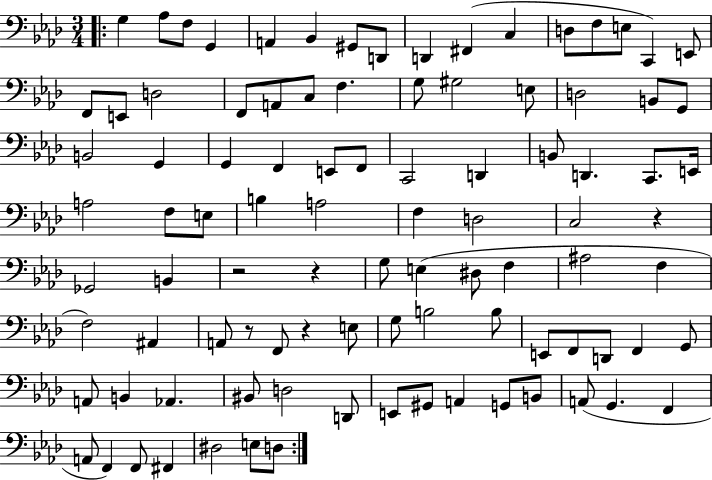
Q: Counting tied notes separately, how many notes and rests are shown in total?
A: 96